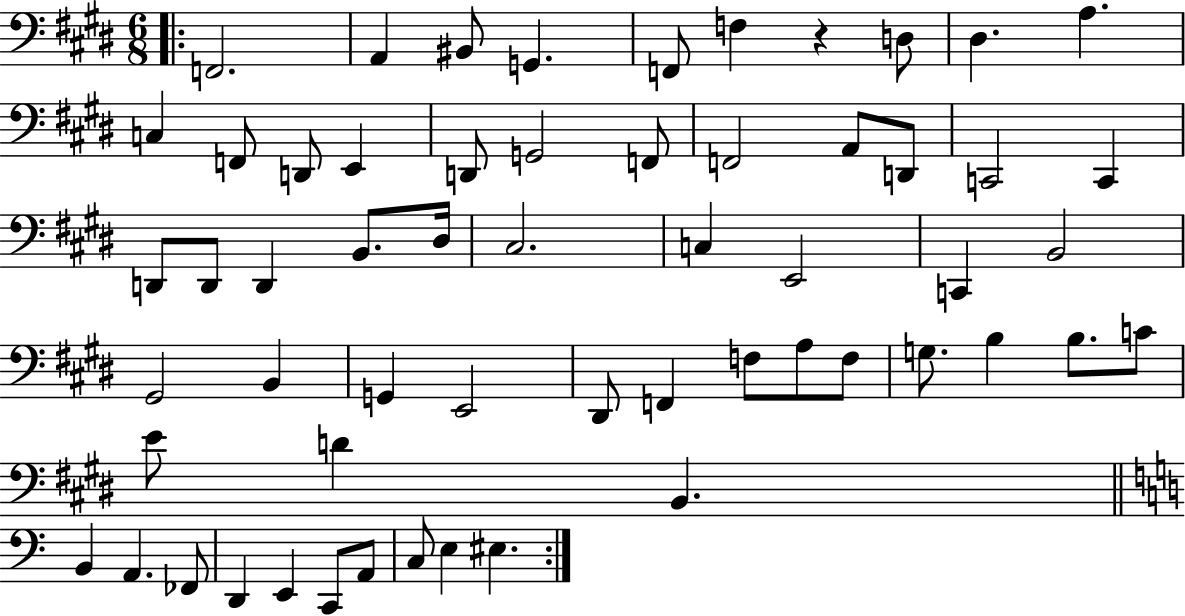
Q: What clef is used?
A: bass